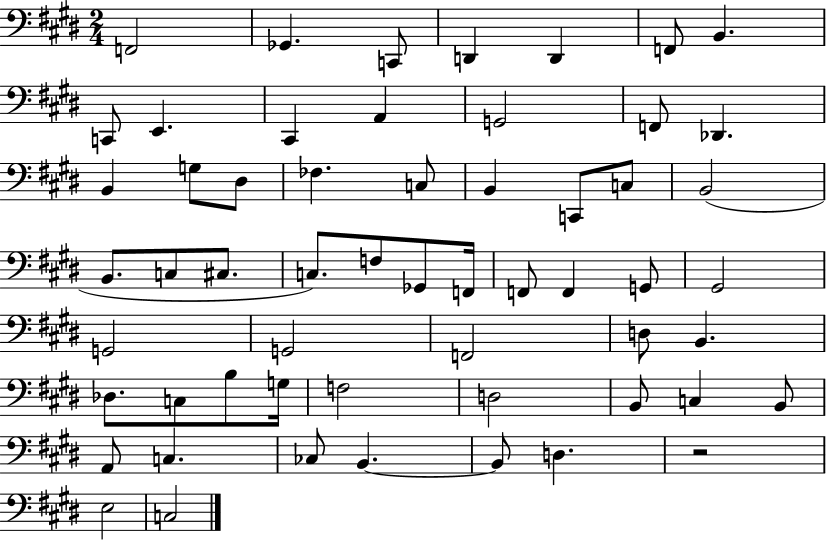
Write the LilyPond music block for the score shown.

{
  \clef bass
  \numericTimeSignature
  \time 2/4
  \key e \major
  f,2 | ges,4. c,8 | d,4 d,4 | f,8 b,4. | \break c,8 e,4. | cis,4 a,4 | g,2 | f,8 des,4. | \break b,4 g8 dis8 | fes4. c8 | b,4 c,8 c8 | b,2( | \break b,8. c8 cis8. | c8.) f8 ges,8 f,16 | f,8 f,4 g,8 | gis,2 | \break g,2 | g,2 | f,2 | d8 b,4. | \break des8. c8 b8 g16 | f2 | d2 | b,8 c4 b,8 | \break a,8 c4. | ces8 b,4.~ | b,8 d4. | r2 | \break e2 | c2 | \bar "|."
}